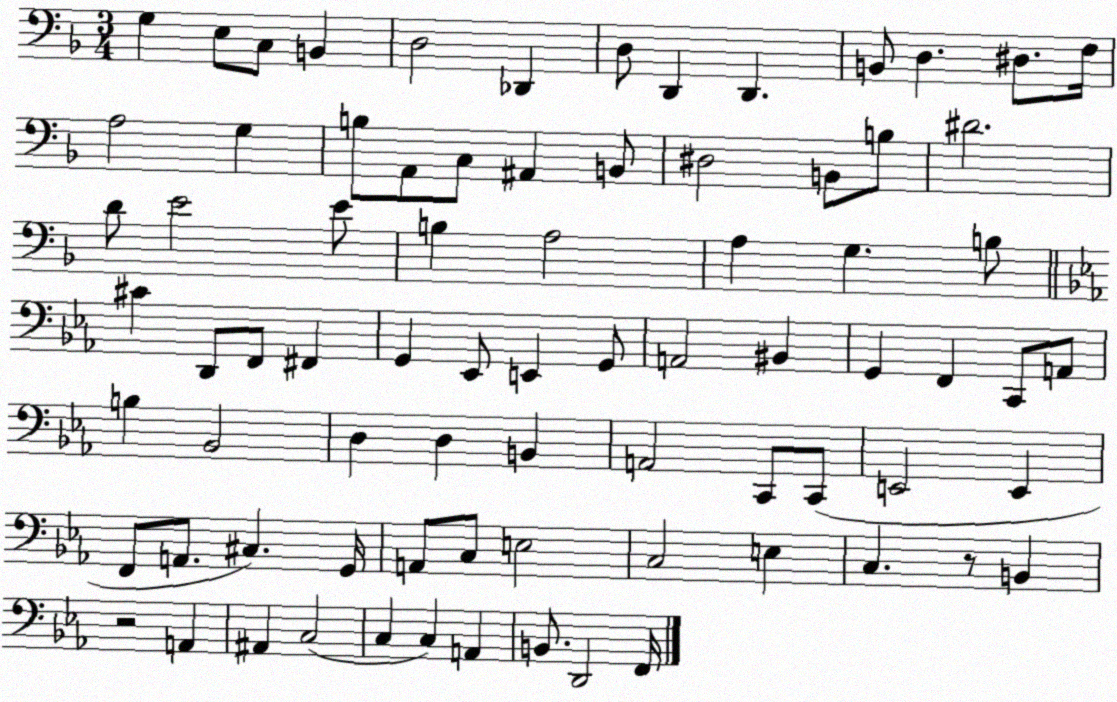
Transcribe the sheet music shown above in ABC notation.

X:1
T:
M:3/4
L:1/8
K:F clef=bass
G,2 E, C, =B,,2 | D,4 _D,,2 | D, D,,2 D,,3 | =B,, D,3 ^D,3/2 F,/2 |
A,4 G,2 | =B, A,, C, ^A,,2 =B,, | ^D,4 =B,, =B, | ^D6 |
D E4 E | =B,2 A,4 | A,2 G,3 =B, ||
K:Cm clef=bass
^C2 D,, F,, ^F,,2 | G,,2 E,, =E,,2 G,, | =A,,4 ^B,,2 | G,,2 F,,2 C,, =A,, |
=B,2 _B,,4 | D,2 D,2 =B,,2 | =A,,4 C,, (C,, | =E,,4 =E,,2 |
F,, =A,,3/2 ^C,3) G,,/2 | =A,, C, =E,4 | C,4 =E,2 | C,3 z =B,,2 |
z4 =A,,2 | ^A,,2 (C,4 | C,2 C,2) =A,,2 | =B,,3/2 D,,4 F,,/2 |]